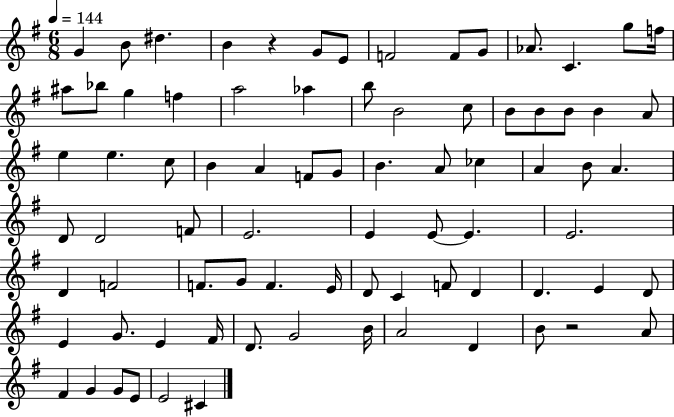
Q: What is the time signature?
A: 6/8